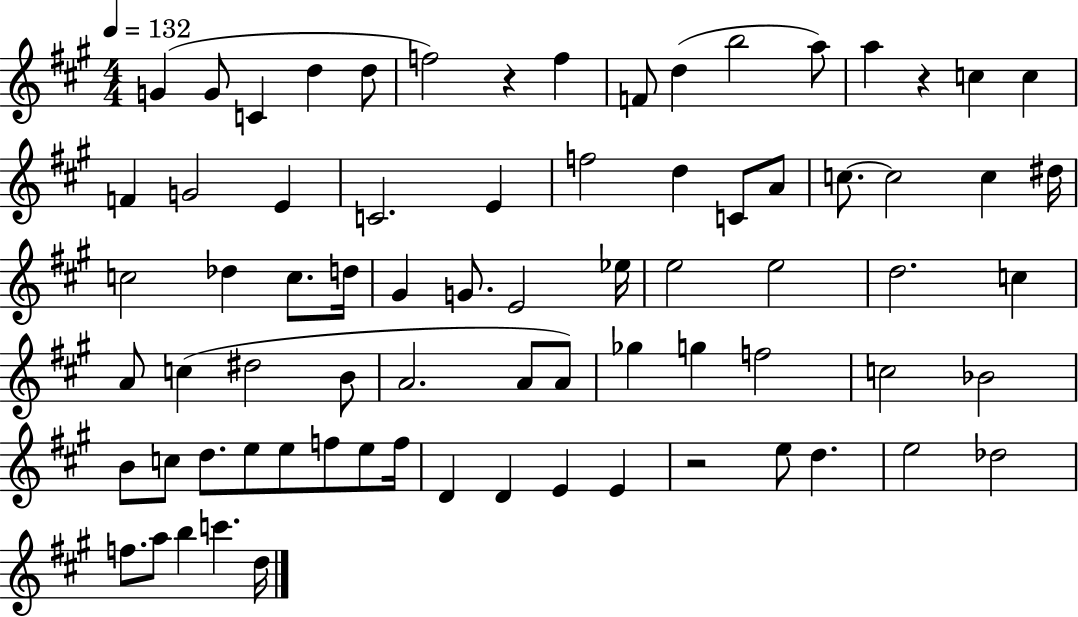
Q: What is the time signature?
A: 4/4